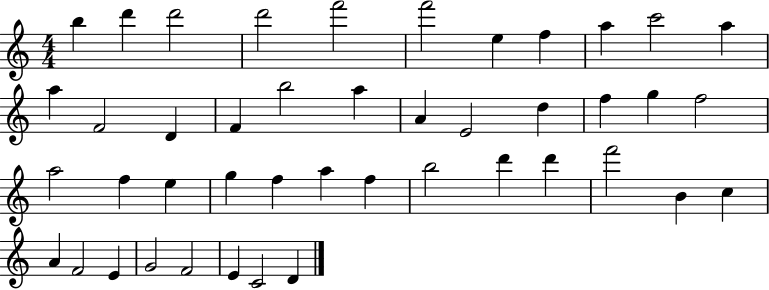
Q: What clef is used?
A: treble